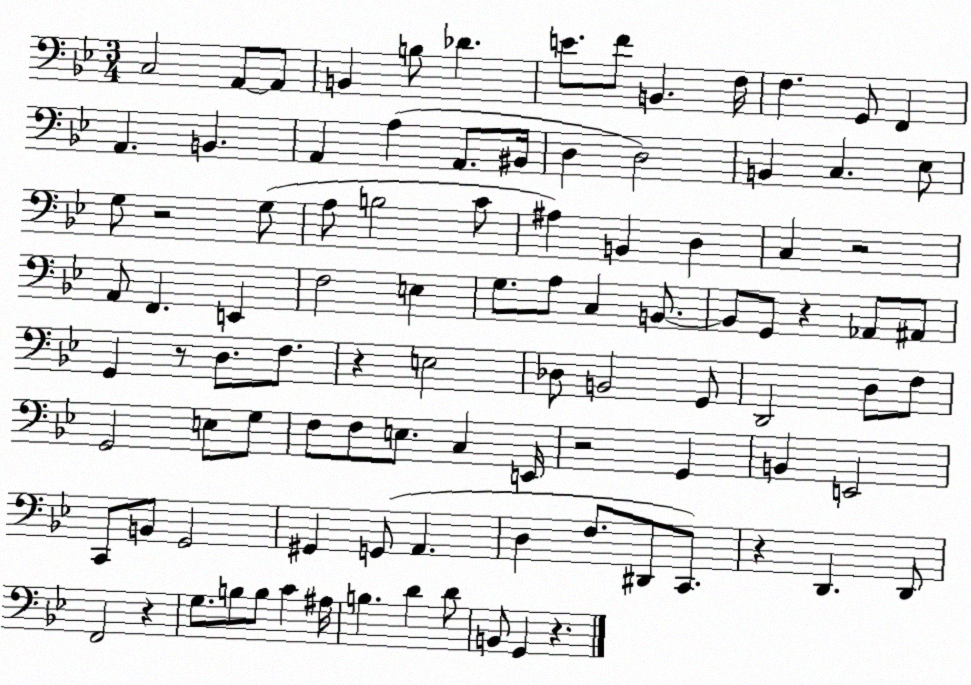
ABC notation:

X:1
T:
M:3/4
L:1/8
K:Bb clef=bass
C,4 A,,- A,, | =B,,2 =B, _D3 | =E3/2 F =B,,3 F,/2 | F,3 G,, F,,2 |
A,,3 =B,,3 | A,,2 (A,2 A,,3/2 ^B,,/2 | D,2 D,4) | =B,,2 C,3 E, |
G, z4 (G, | A, =B,4 C | ^A,2) =B,,2 D,2 | C,2 z4 |
A,, F,,3 =E,,2 | F,4 =E,2 | G,3/2 A, C,2 =B,,3/2- | =B,, G,, z2 _A,, ^A,, |
G,,2 z D,3/2 F,3/2 | z2 =E,4 | _D, =B,,4 G,, | D,,4 D, F, |
G,,4 =E, G, | F, F, =E,3/2 C,2 =E,,/2 | z4 G,,2 | =B,,2 =E,,4 |
C,, =B,, G,,4 | ^G,,2 (=G,, A,,3 | D,2 F,3/2 ^D,, C,,3/2) | z2 D,,3 D,, |
F,,4 z2 | G,3/2 =B, =B, C2 ^A,/2 | =B,3 D2 D | =B,, G,,2 z3 |]